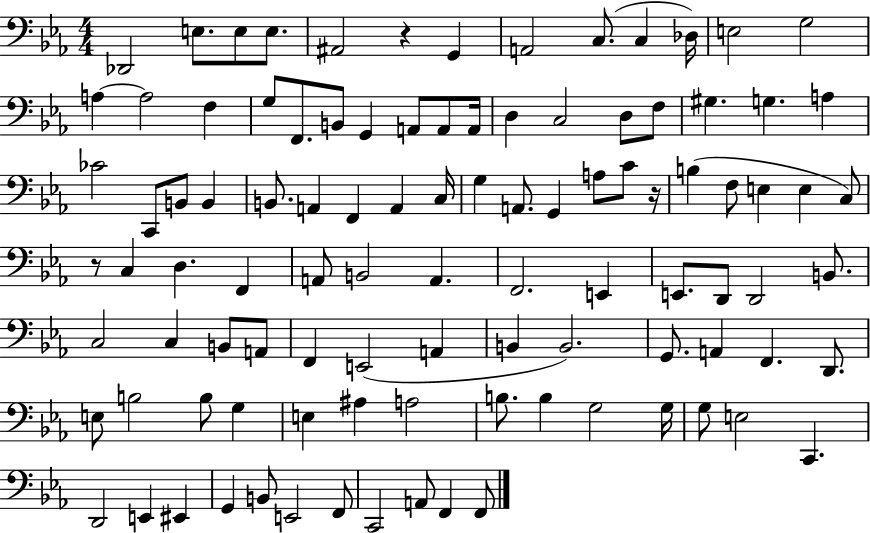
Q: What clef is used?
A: bass